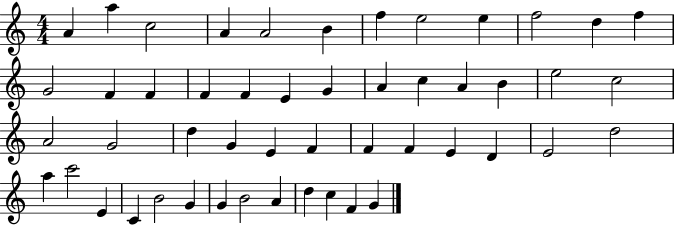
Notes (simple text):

A4/q A5/q C5/h A4/q A4/h B4/q F5/q E5/h E5/q F5/h D5/q F5/q G4/h F4/q F4/q F4/q F4/q E4/q G4/q A4/q C5/q A4/q B4/q E5/h C5/h A4/h G4/h D5/q G4/q E4/q F4/q F4/q F4/q E4/q D4/q E4/h D5/h A5/q C6/h E4/q C4/q B4/h G4/q G4/q B4/h A4/q D5/q C5/q F4/q G4/q